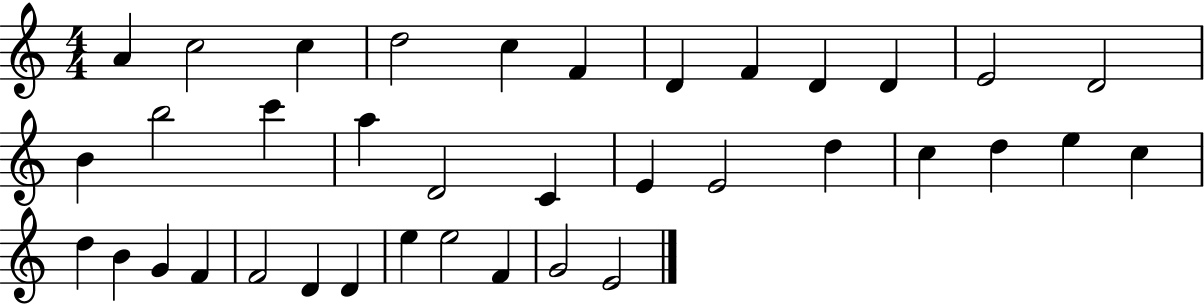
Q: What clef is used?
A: treble